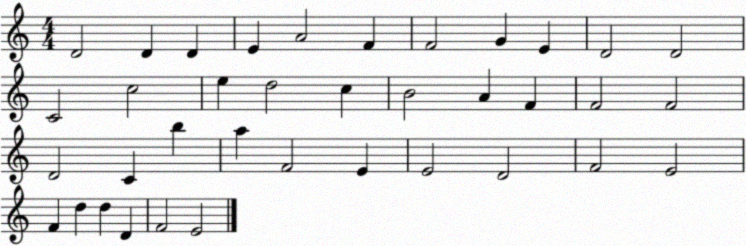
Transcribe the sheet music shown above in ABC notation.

X:1
T:
M:4/4
L:1/8
K:C
D4 D2 D2 | E2 A4 F2 | F4 G2 E2 | D4 D4 |
C4 c4 | e2 d4 c2 | B4 A2 F2 | F4 F4 |
D4 C2 b2 | a2 F4 E2 | E4 D4 | F4 E4 |
F2 d2 d2 D2 | F4 E4 |]